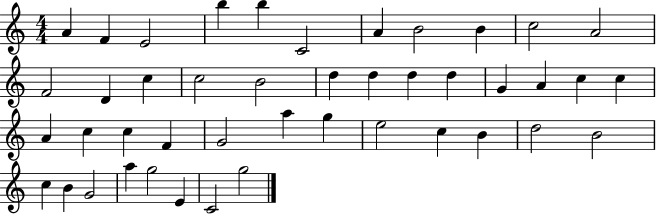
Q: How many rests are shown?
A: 0